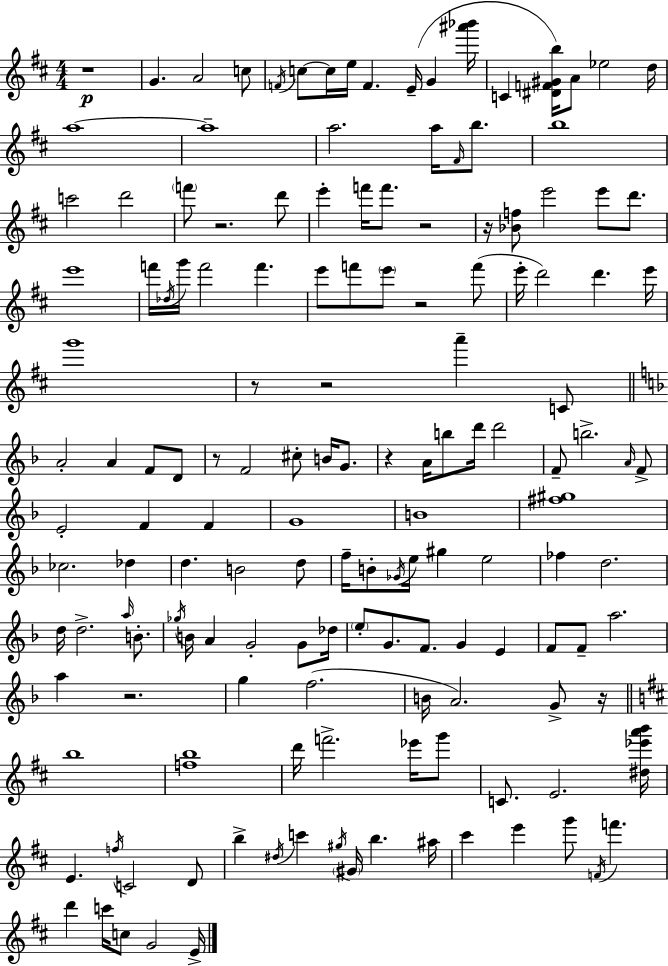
R/w G4/q. A4/h C5/e {F4/s} C5/e C5/s E5/s F4/q. E4/s G4/q [A#6,Bb6]/s C4/q [D#4,F4,G#4,B5]/s A4/e Eb5/h D5/s A5/w A5/w A5/h. A5/s {F#4/s} B5/e. B5/w C6/h D6/h F6/e R/h. D6/e E6/q F6/s F6/e. R/h R/s [Bb4,F5]/e E6/h E6/e D6/e. E6/w F6/s {Db5/s} G6/s F6/h F6/q. E6/e F6/e E6/e R/h F6/e E6/s D6/h D6/q. E6/s G6/w R/e R/h A6/q C4/e A4/h A4/q F4/e D4/e R/e F4/h C#5/e B4/s G4/e. R/q A4/s B5/e D6/s D6/h F4/e B5/h. {A4/s} F4/e E4/h F4/q F4/q G4/w B4/w [F#5,G#5]/w Cb5/h. Db5/q D5/q. B4/h D5/e F5/s B4/e {Gb4/s} E5/s G#5/q E5/h Fb5/q D5/h. D5/s D5/h. {A5/s} B4/e. {Gb5/s} B4/s A4/q G4/h G4/e Db5/s E5/e G4/e. F4/e. G4/q E4/q F4/e F4/e A5/h. A5/q R/h. G5/q F5/h. B4/s A4/h. G4/e R/s B5/w [F5,B5]/w D6/s F6/h. Eb6/s G6/e C4/e. E4/h. [D#5,Eb6,A6,B6]/s E4/q. {F5/s} C4/h D4/e B5/q {D#5/s} C6/q {G#5/s} G#4/s B5/q. A#5/s C#6/q E6/q G6/e {F4/s} F6/q. D6/q C6/s C5/e G4/h E4/s